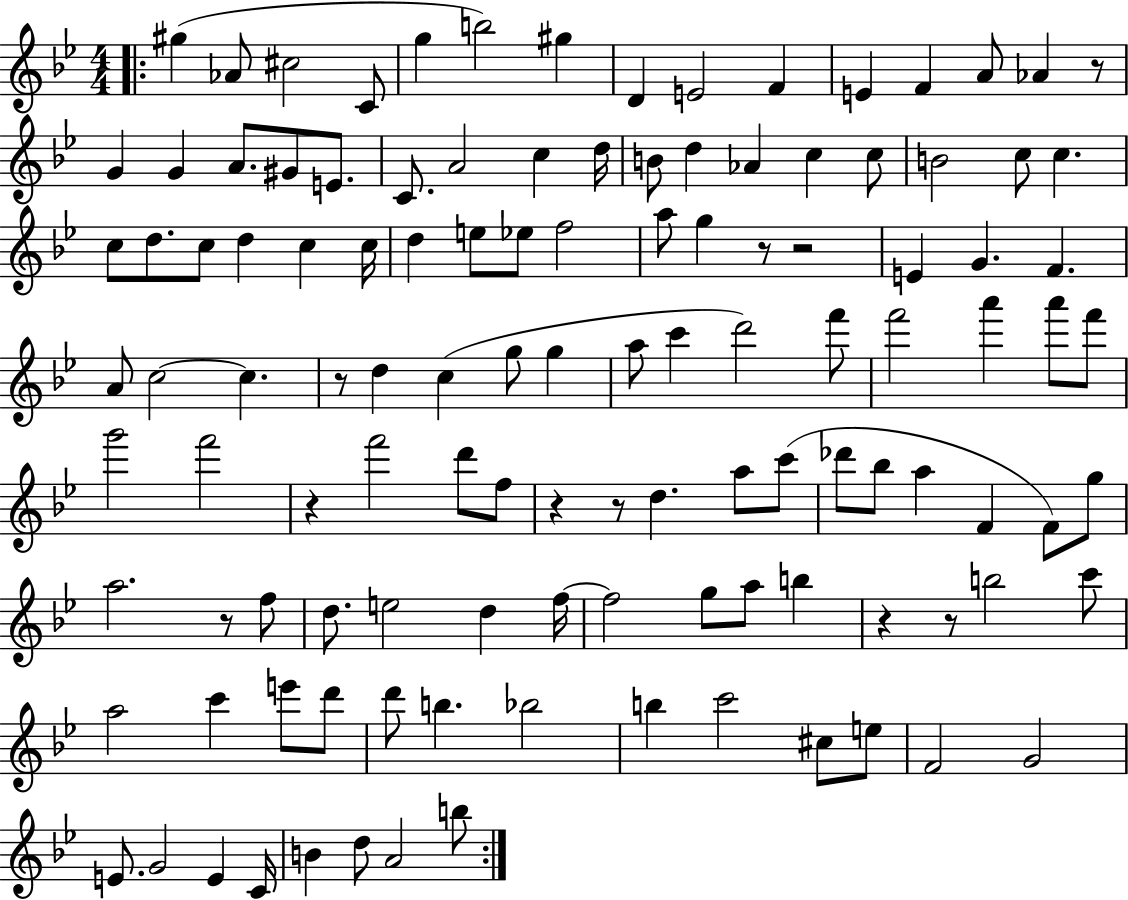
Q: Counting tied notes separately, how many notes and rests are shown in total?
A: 118